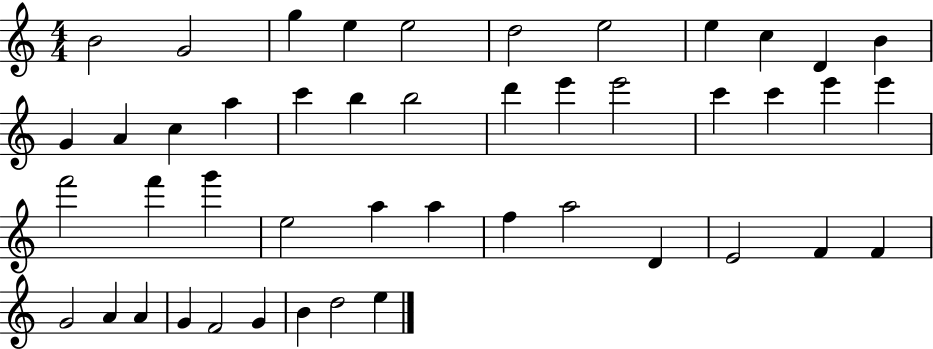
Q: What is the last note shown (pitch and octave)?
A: E5